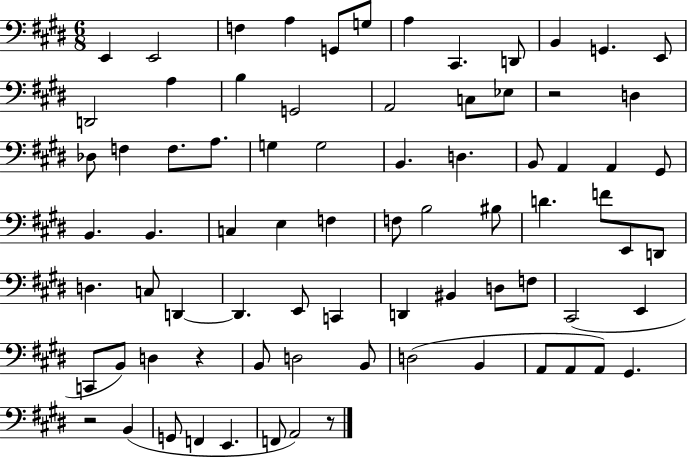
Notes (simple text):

E2/q E2/h F3/q A3/q G2/e G3/e A3/q C#2/q. D2/e B2/q G2/q. E2/e D2/h A3/q B3/q G2/h A2/h C3/e Eb3/e R/h D3/q Db3/e F3/q F3/e. A3/e. G3/q G3/h B2/q. D3/q. B2/e A2/q A2/q G#2/e B2/q. B2/q. C3/q E3/q F3/q F3/e B3/h B#3/e D4/q. F4/e E2/e D2/e D3/q. C3/e D2/q D2/q. E2/e C2/q D2/q B#2/q D3/e F3/e C#2/h E2/q C2/e B2/e D3/q R/q B2/e D3/h B2/e D3/h B2/q A2/e A2/e A2/e G#2/q. R/h B2/q G2/e F2/q E2/q. F2/e A2/h R/e